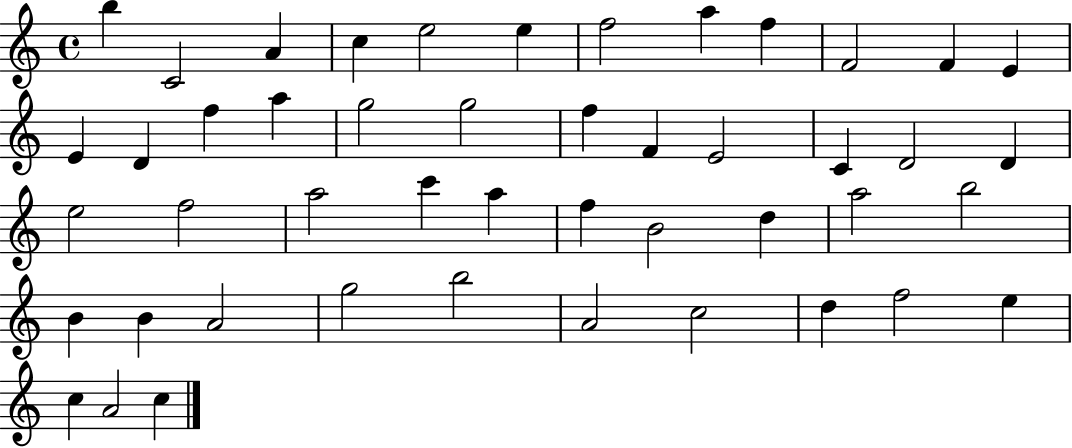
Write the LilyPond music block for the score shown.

{
  \clef treble
  \time 4/4
  \defaultTimeSignature
  \key c \major
  b''4 c'2 a'4 | c''4 e''2 e''4 | f''2 a''4 f''4 | f'2 f'4 e'4 | \break e'4 d'4 f''4 a''4 | g''2 g''2 | f''4 f'4 e'2 | c'4 d'2 d'4 | \break e''2 f''2 | a''2 c'''4 a''4 | f''4 b'2 d''4 | a''2 b''2 | \break b'4 b'4 a'2 | g''2 b''2 | a'2 c''2 | d''4 f''2 e''4 | \break c''4 a'2 c''4 | \bar "|."
}